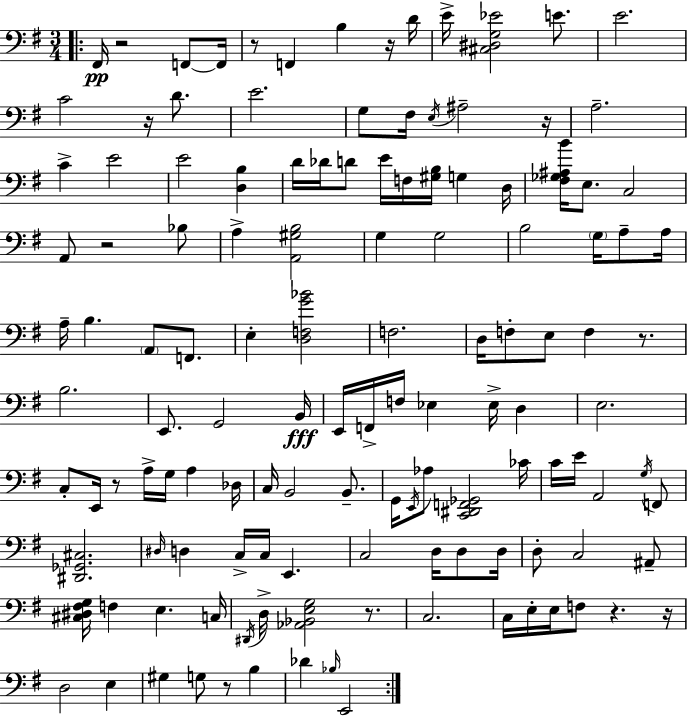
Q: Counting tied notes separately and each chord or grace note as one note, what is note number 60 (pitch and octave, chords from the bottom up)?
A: F2